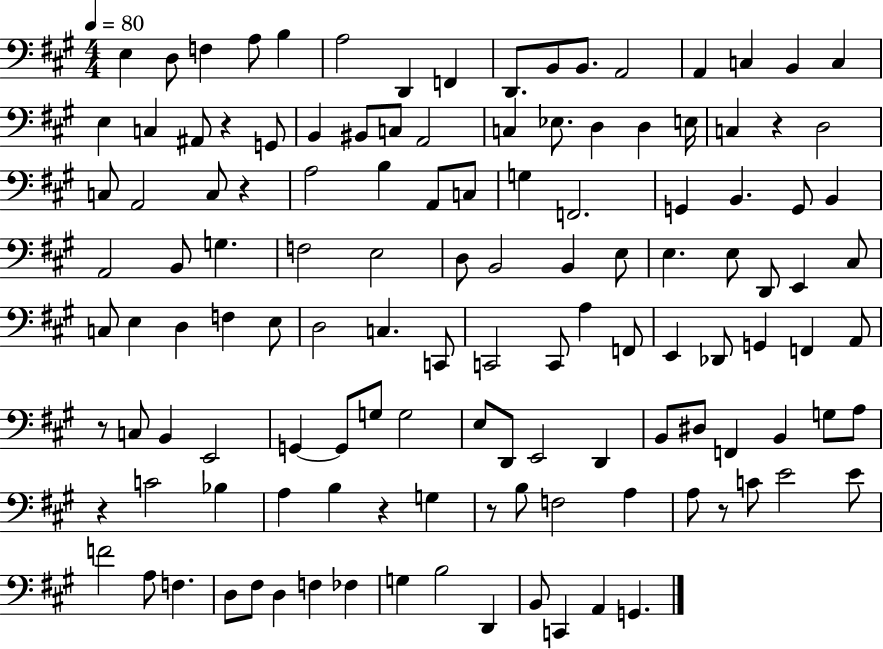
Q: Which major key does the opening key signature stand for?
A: A major